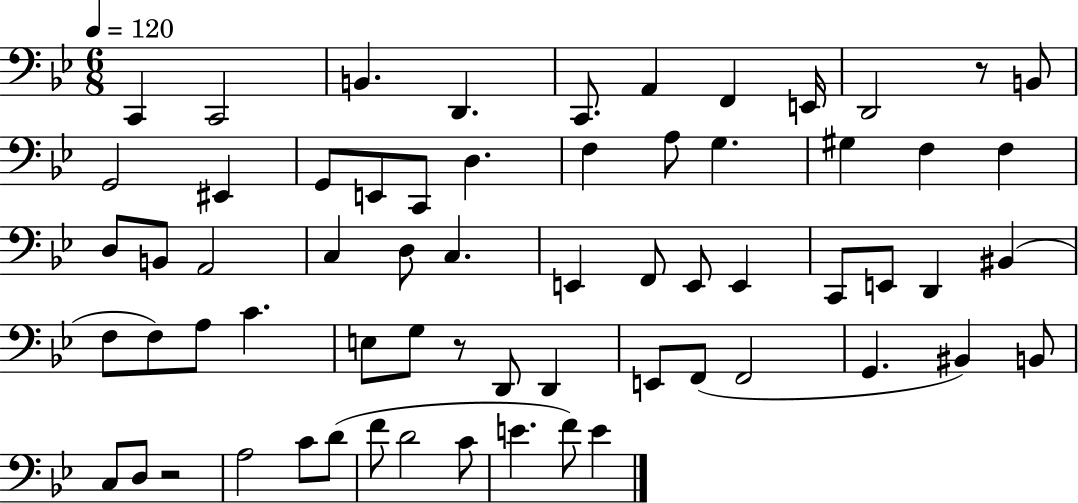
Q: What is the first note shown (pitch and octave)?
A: C2